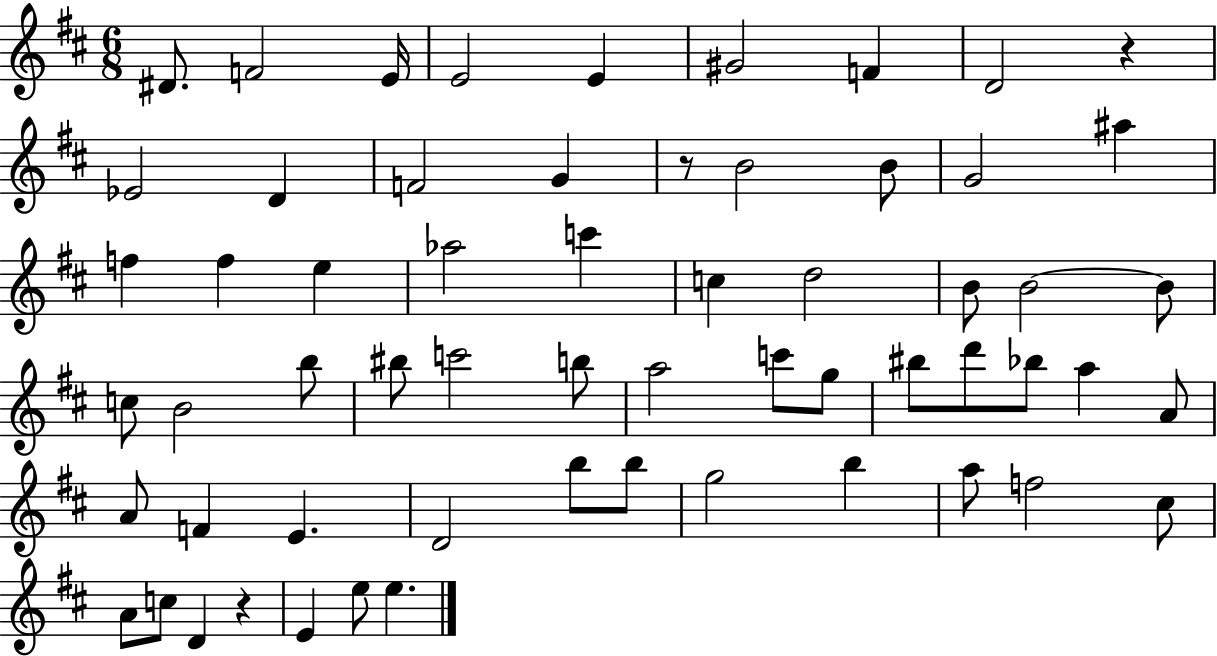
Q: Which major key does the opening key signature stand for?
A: D major